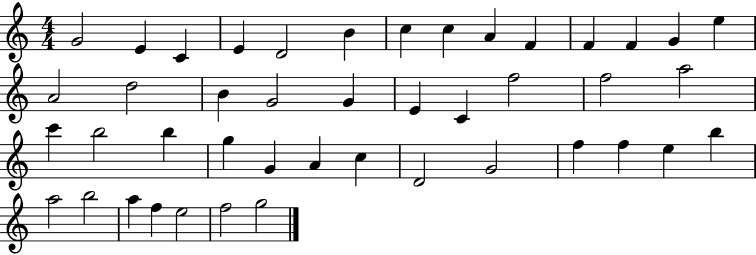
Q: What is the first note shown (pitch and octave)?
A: G4